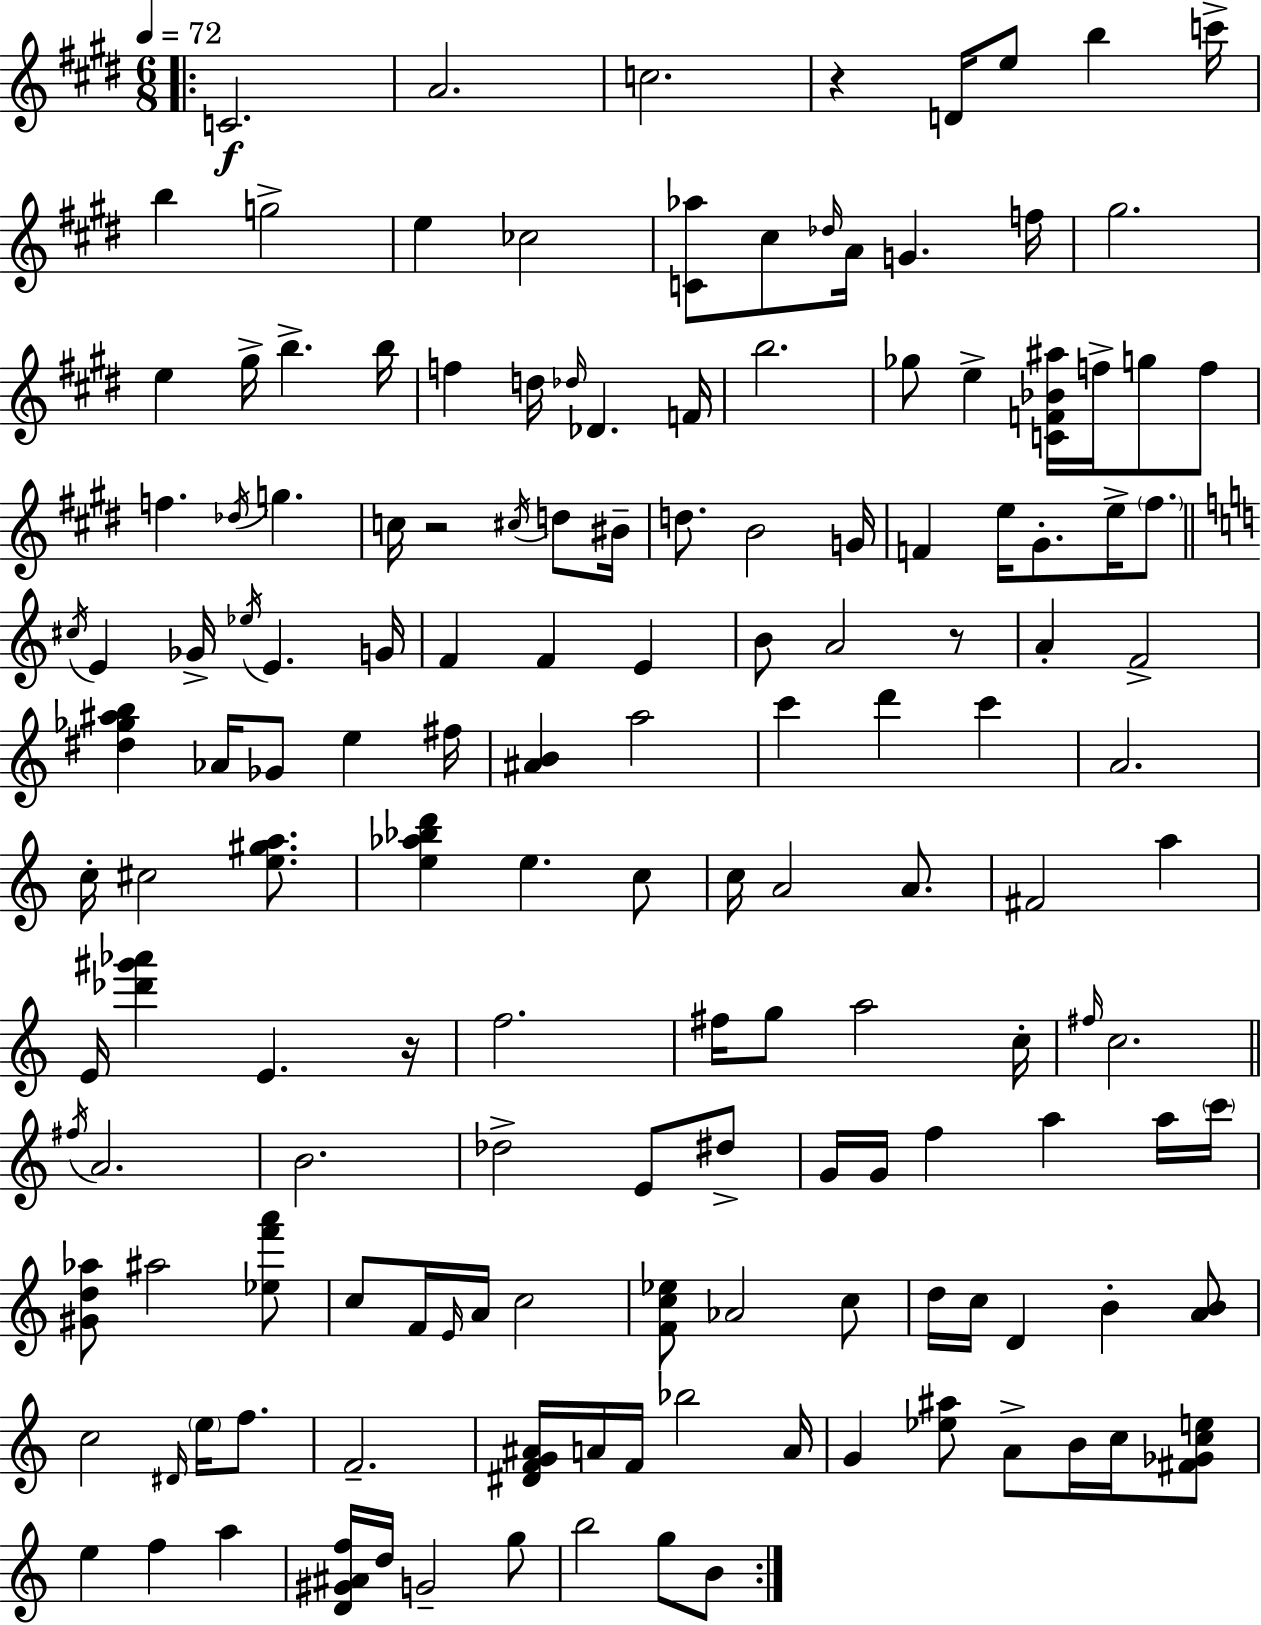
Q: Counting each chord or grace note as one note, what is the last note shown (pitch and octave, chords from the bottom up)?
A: B4